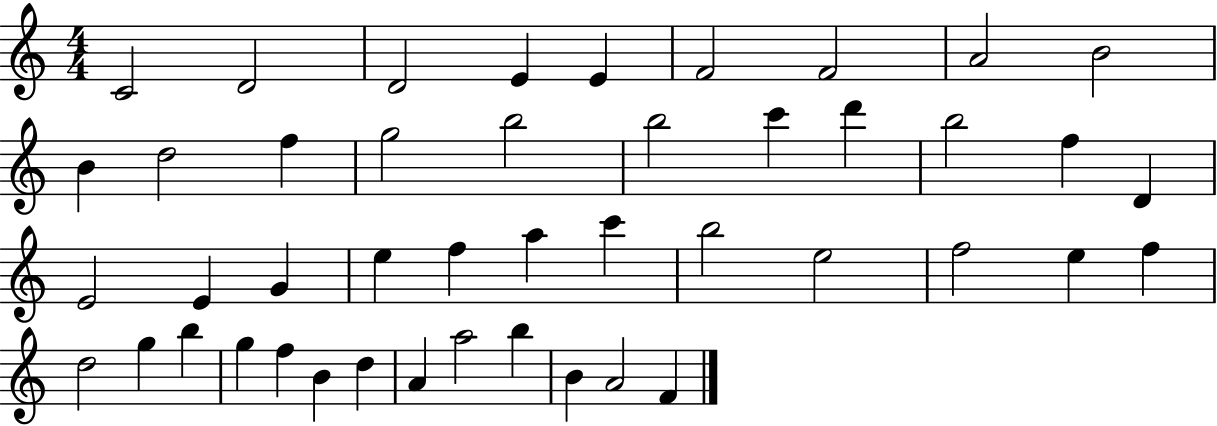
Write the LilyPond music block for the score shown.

{
  \clef treble
  \numericTimeSignature
  \time 4/4
  \key c \major
  c'2 d'2 | d'2 e'4 e'4 | f'2 f'2 | a'2 b'2 | \break b'4 d''2 f''4 | g''2 b''2 | b''2 c'''4 d'''4 | b''2 f''4 d'4 | \break e'2 e'4 g'4 | e''4 f''4 a''4 c'''4 | b''2 e''2 | f''2 e''4 f''4 | \break d''2 g''4 b''4 | g''4 f''4 b'4 d''4 | a'4 a''2 b''4 | b'4 a'2 f'4 | \break \bar "|."
}